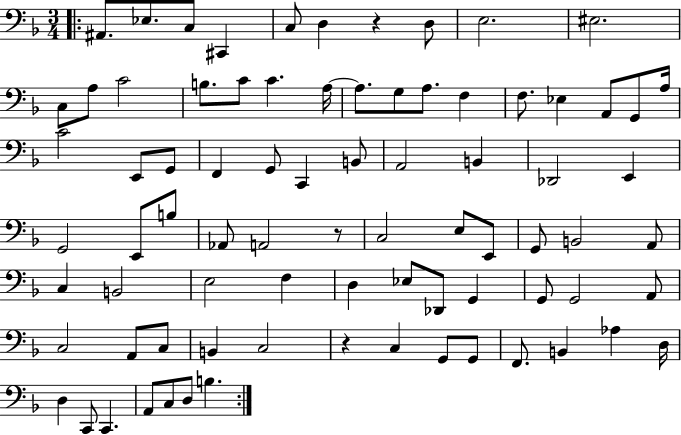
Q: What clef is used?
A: bass